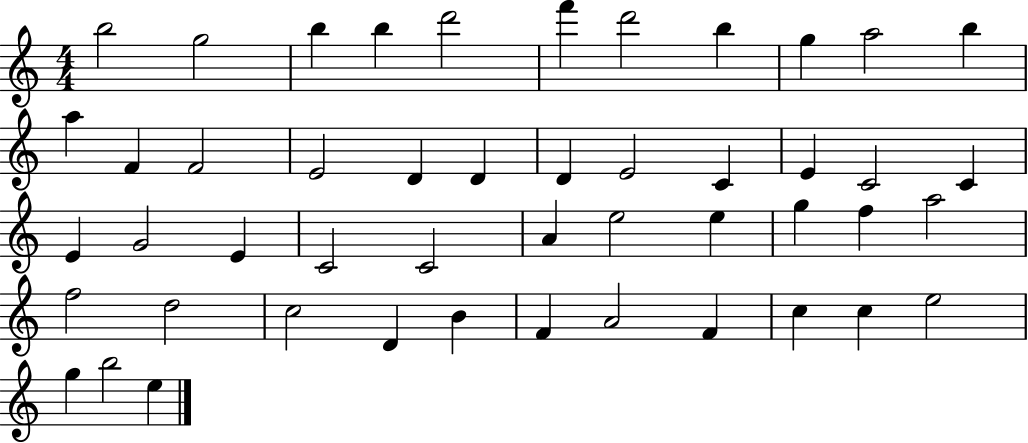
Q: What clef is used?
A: treble